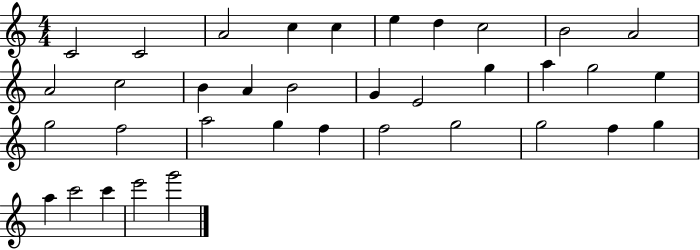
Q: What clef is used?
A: treble